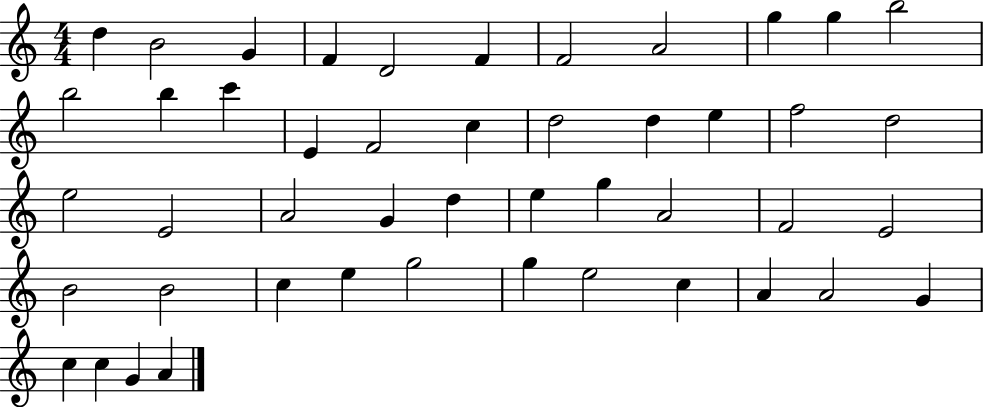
{
  \clef treble
  \numericTimeSignature
  \time 4/4
  \key c \major
  d''4 b'2 g'4 | f'4 d'2 f'4 | f'2 a'2 | g''4 g''4 b''2 | \break b''2 b''4 c'''4 | e'4 f'2 c''4 | d''2 d''4 e''4 | f''2 d''2 | \break e''2 e'2 | a'2 g'4 d''4 | e''4 g''4 a'2 | f'2 e'2 | \break b'2 b'2 | c''4 e''4 g''2 | g''4 e''2 c''4 | a'4 a'2 g'4 | \break c''4 c''4 g'4 a'4 | \bar "|."
}